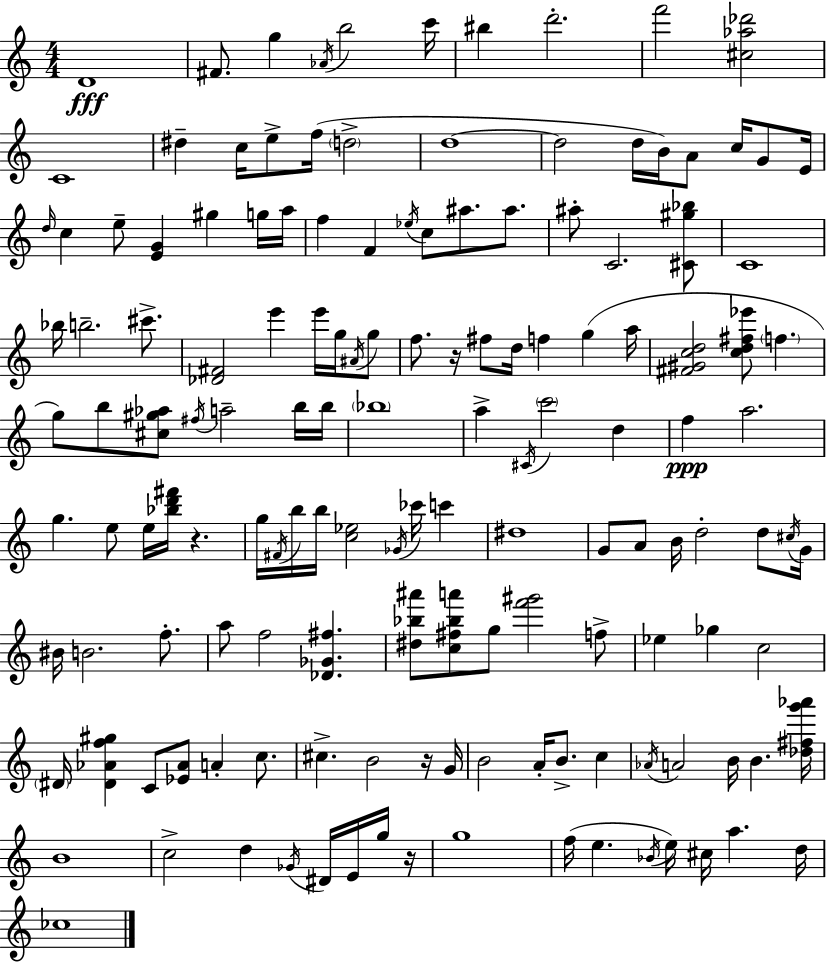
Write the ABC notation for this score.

X:1
T:
M:4/4
L:1/8
K:Am
!fff!D8 | ^F3/2 g2 {/_A/2} b4 c'/2 | ^b2 .d'6 | f'4 [^c_a_d']4 |
C8 | !tenuto!^d2 c/2 !accent!e (f/2 !accent!=d4 | d8- | d4 d/2 B/2) A c/2 G E/2 |
{d/2} c2 !tenuto!e [EG]2 ^g2 =g/2 a/2 | f2 F2 {/_e/2} c ^a3/2 ^a3/2 | .^a C6 [^C^g_b] | C8 |
_b/2 !tenuto!=b6 !accent!^c'3/2 | [_D^F]4 e'2 e'/2 g/2 {/^A/2} g | f3/2 z/2 ^f d/2 =f2 (g2 a/2 | [^F^Gcd]4 [cd^f_e'] =f3 |
g) b [^c^g_a] {/^f/2} !tenuto!=a4 b/2 b/2 | _b8 | !accent!a2 {/^C/2} =c'4 d2 | !ppp!f2 a6 |
g3 e e/2 [_bd'^f']/2 z3 | g/2 {/^F/2} b/2 b/2 [c_e]4 {/_G/2} _c'/2 =c'2 | ^d8 | G A B/2 .d4 d {/^c/2} G/2 |
^B/2 =B6 .f3/2 | a f4 [_D_G^f]3 | [^d_b^a'] [c^f_b=a'] g [=f'^g']4 !accent!=f | _e2 _g2 c4 |
^D/2 [^D_Af^g]2 C [_E_A] .=A2 c3/2 | !accent!^c3 B4 z/2 G/2 | B4 .A/2 !accent!B3/2 c2 | {/_A/2} =A4 B/2 B3 [_d^fg'_a']/2 |
B8 | !accent!c4 d2 {/_G/2} ^D/2 E/2 =g/2 z/2 | g8 | (f/2 e3 {/_B/2} e/2) ^c/2 a3 d/2 |
_c8 |]